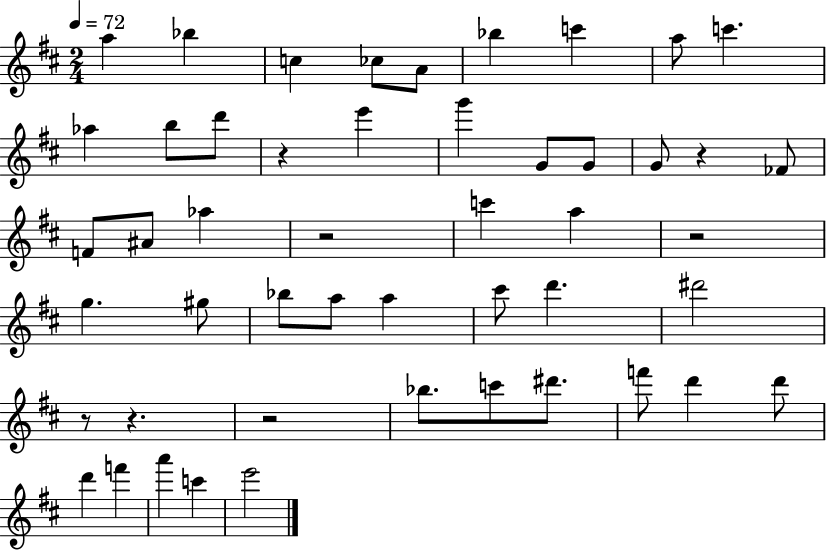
A5/q Bb5/q C5/q Cb5/e A4/e Bb5/q C6/q A5/e C6/q. Ab5/q B5/e D6/e R/q E6/q G6/q G4/e G4/e G4/e R/q Fb4/e F4/e A#4/e Ab5/q R/h C6/q A5/q R/h G5/q. G#5/e Bb5/e A5/e A5/q C#6/e D6/q. D#6/h R/e R/q. R/h Bb5/e. C6/e D#6/e. F6/e D6/q D6/e D6/q F6/q A6/q C6/q E6/h